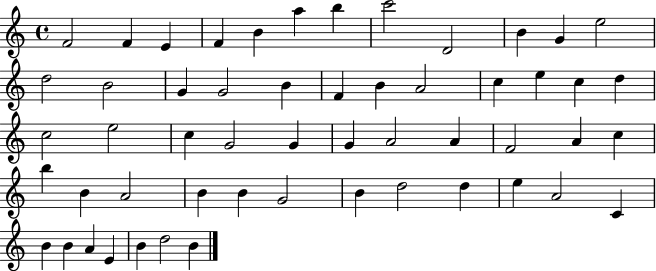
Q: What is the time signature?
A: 4/4